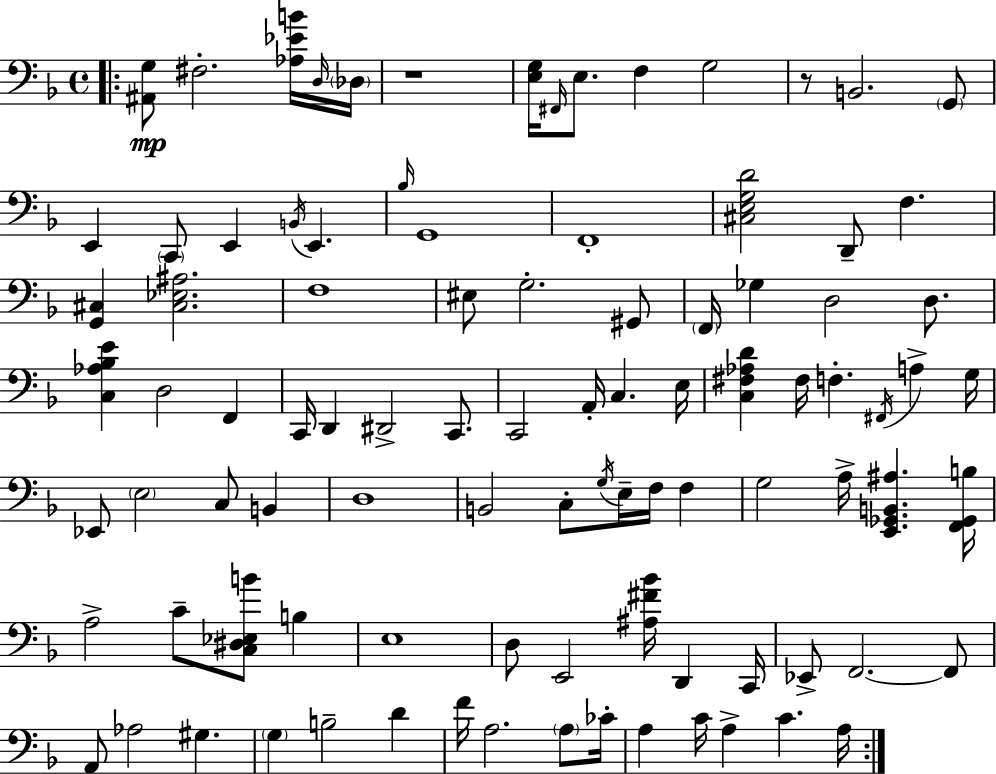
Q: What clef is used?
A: bass